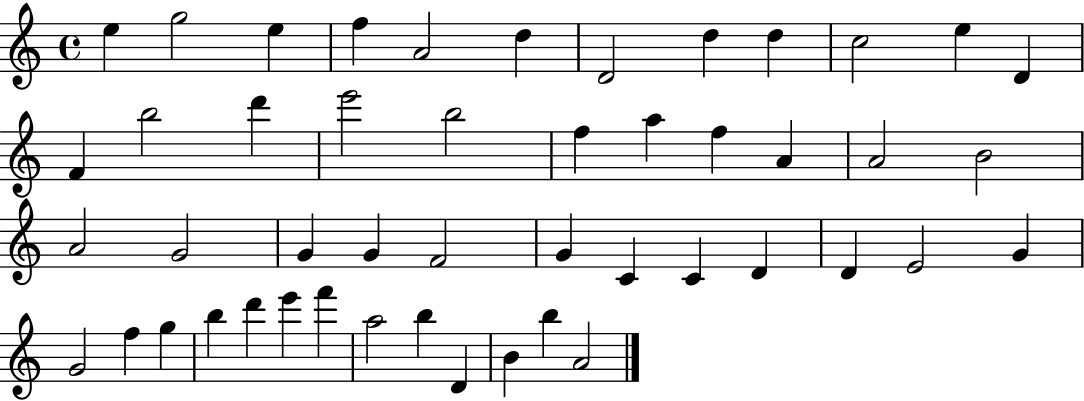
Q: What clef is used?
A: treble